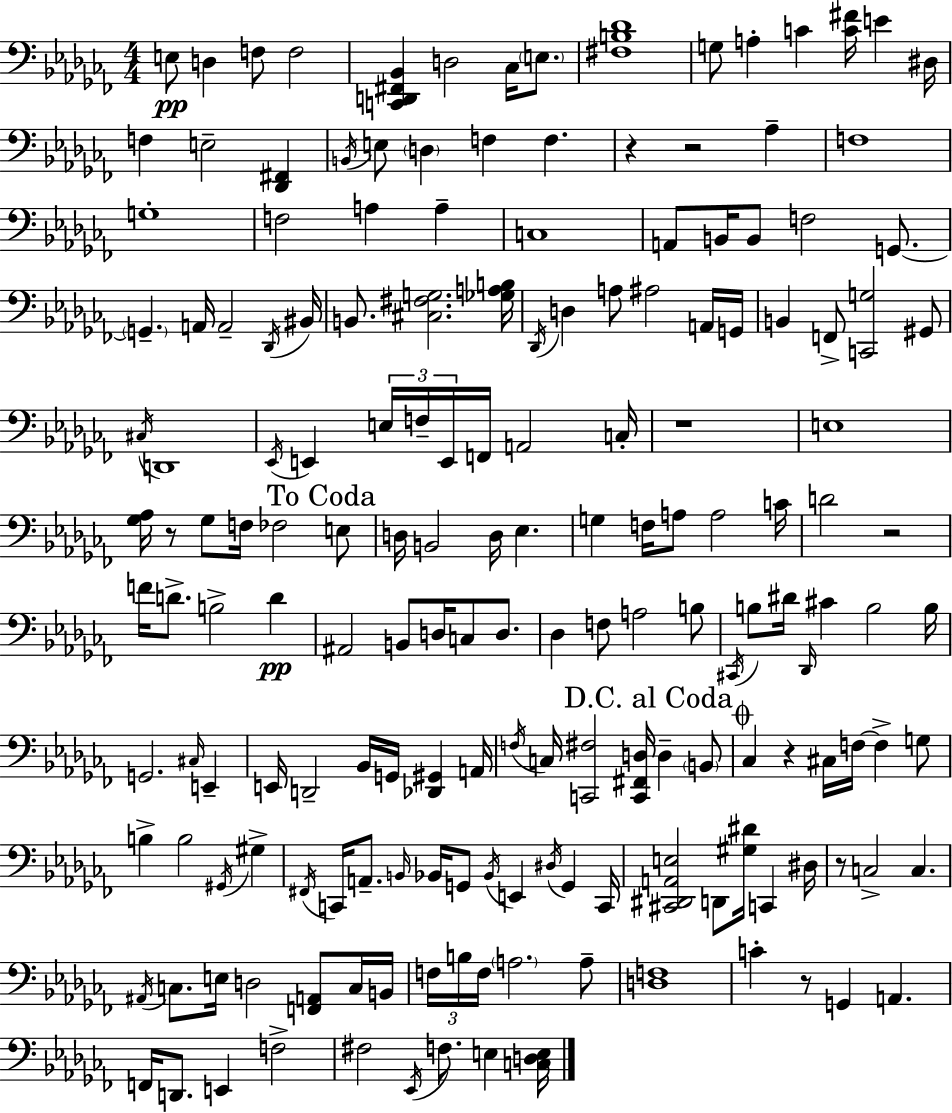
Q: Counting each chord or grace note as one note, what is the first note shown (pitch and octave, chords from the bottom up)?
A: E3